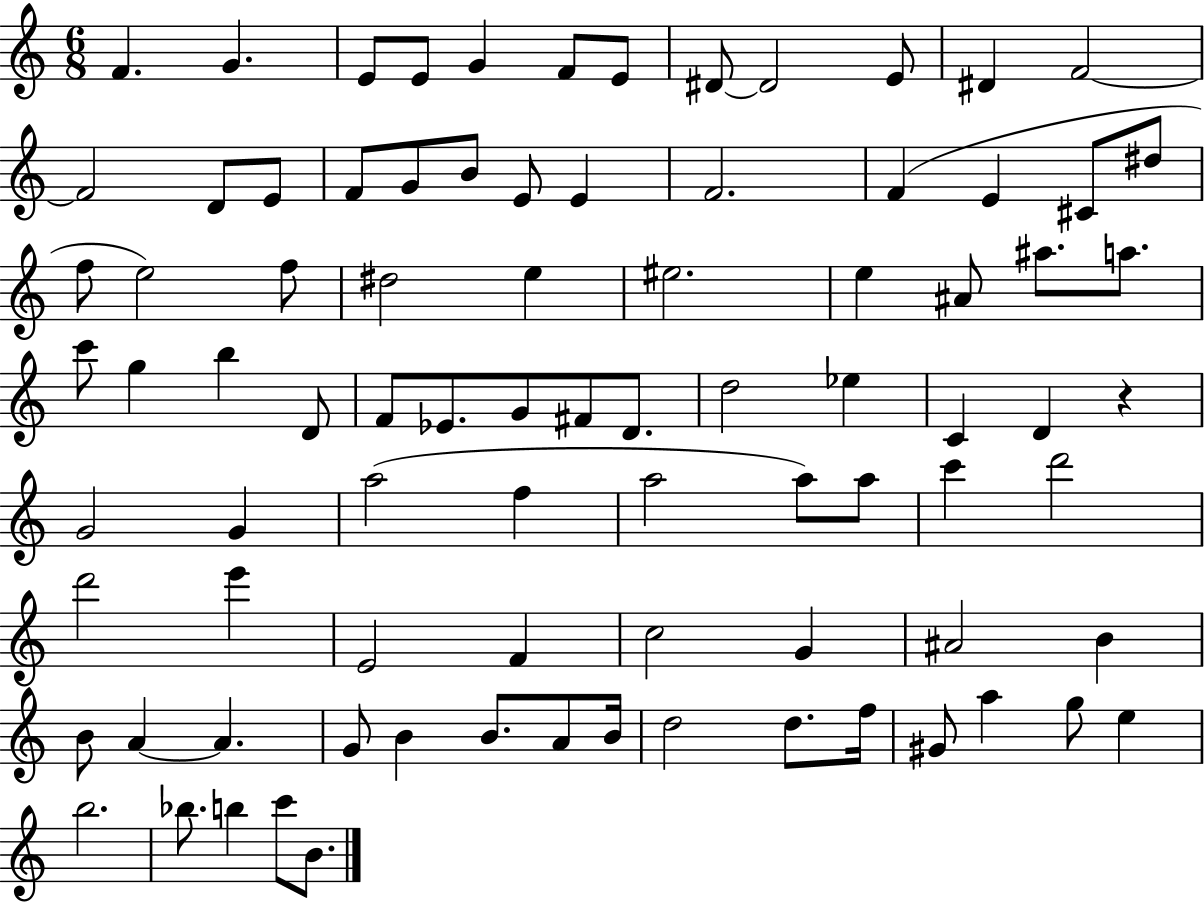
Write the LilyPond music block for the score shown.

{
  \clef treble
  \numericTimeSignature
  \time 6/8
  \key c \major
  f'4. g'4. | e'8 e'8 g'4 f'8 e'8 | dis'8~ dis'2 e'8 | dis'4 f'2~ | \break f'2 d'8 e'8 | f'8 g'8 b'8 e'8 e'4 | f'2. | f'4( e'4 cis'8 dis''8 | \break f''8 e''2) f''8 | dis''2 e''4 | eis''2. | e''4 ais'8 ais''8. a''8. | \break c'''8 g''4 b''4 d'8 | f'8 ees'8. g'8 fis'8 d'8. | d''2 ees''4 | c'4 d'4 r4 | \break g'2 g'4 | a''2( f''4 | a''2 a''8) a''8 | c'''4 d'''2 | \break d'''2 e'''4 | e'2 f'4 | c''2 g'4 | ais'2 b'4 | \break b'8 a'4~ a'4. | g'8 b'4 b'8. a'8 b'16 | d''2 d''8. f''16 | gis'8 a''4 g''8 e''4 | \break b''2. | bes''8. b''4 c'''8 b'8. | \bar "|."
}